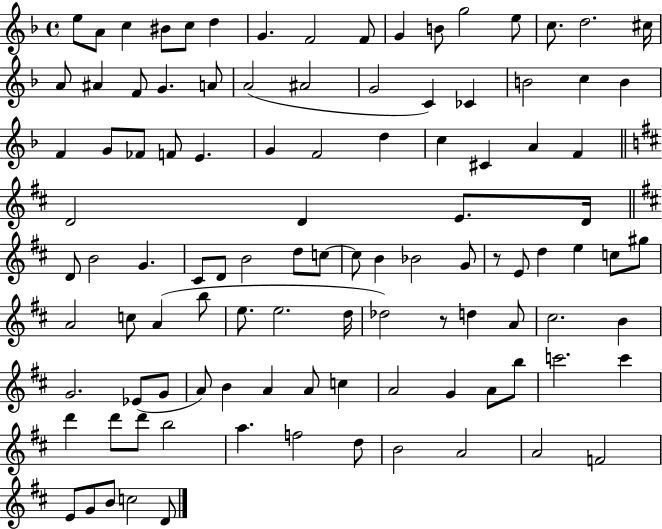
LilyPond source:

{
  \clef treble
  \time 4/4
  \defaultTimeSignature
  \key f \major
  e''8 a'8 c''4 bis'8 c''8 d''4 | g'4. f'2 f'8 | g'4 b'8 g''2 e''8 | c''8. d''2. cis''16 | \break a'8 ais'4 f'8 g'4. a'8 | a'2( ais'2 | g'2 c'4) ces'4 | b'2 c''4 b'4 | \break f'4 g'8 fes'8 f'8 e'4. | g'4 f'2 d''4 | c''4 cis'4 a'4 f'4 | \bar "||" \break \key d \major d'2 d'4 e'8. d'16 | \bar "||" \break \key d \major d'8 b'2 g'4. | cis'8 d'8 b'2 d''8 c''8~ | c''8 b'4 bes'2 g'8 | r8 e'8 d''4 e''4 c''8 gis''8 | \break a'2 c''8 a'4( b''8 | e''8. e''2. d''16 | des''2) r8 d''4 a'8 | cis''2. b'4 | \break g'2. ees'8( g'8 | a'8) b'4 a'4 a'8 c''4 | a'2 g'4 a'8 b''8 | c'''2. c'''4 | \break d'''4 d'''8 d'''8 b''2 | a''4. f''2 d''8 | b'2 a'2 | a'2 f'2 | \break e'8 g'8 b'8 c''2 d'8 | \bar "|."
}